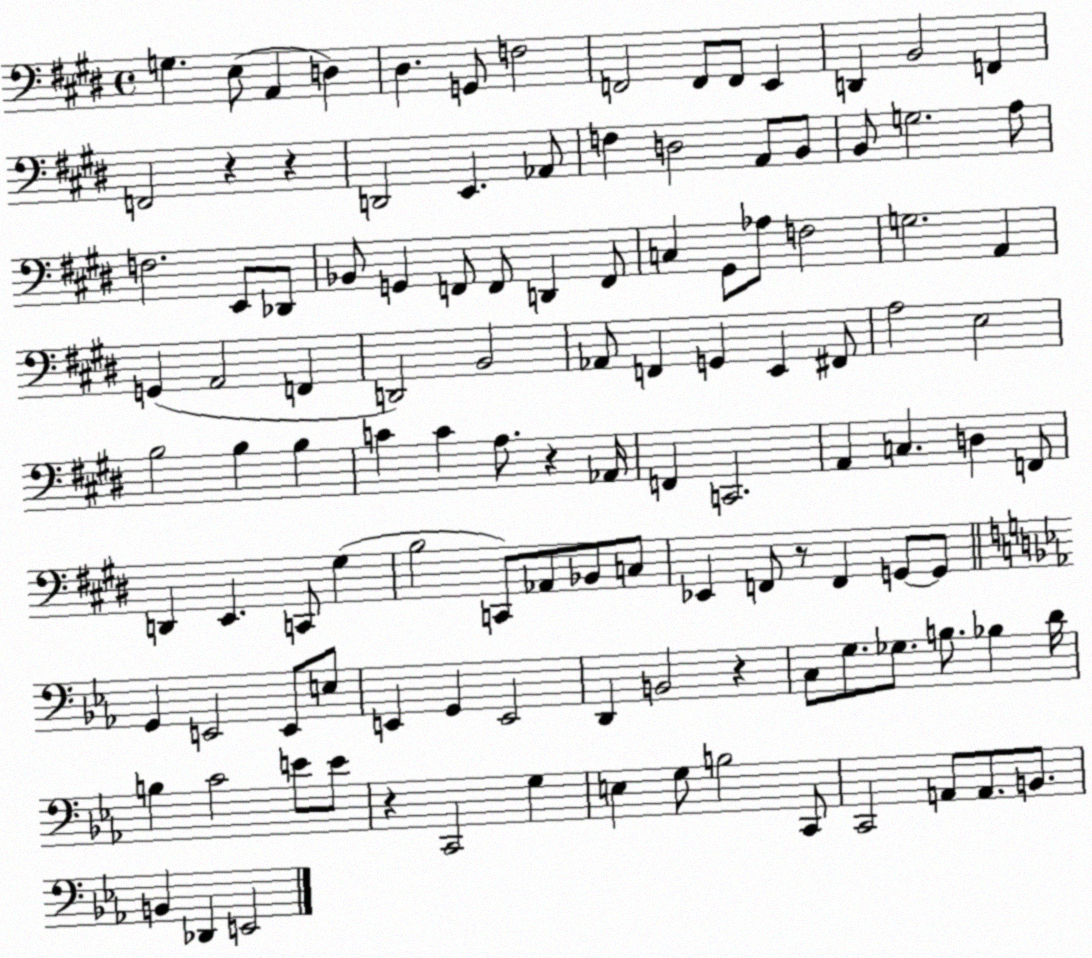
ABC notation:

X:1
T:
M:C
L:1/8
K:E clef=bass
=G,3 (E, A,,2 =D,2) | D,3 =G,, =F,4 | =F,,4 =F,, =F,, E,,2 | =D,,2 B,,4 =F,,2 |
=F,,4 z2 z2 | =D,,4 E,,3 _A,, | =F,2 =D,4 A,, B,, | B,, =G,6 A, |
=F,6 E,, _D,, | _B,, =G,,2 =F,, =F,, =D,,2 =F,, | =C,2 G,, _A, =F,4 | =G,6 A,,2 |
(=G,,2 A,,4 =F,,2 | =D,,4) B,,4 | _A,, =F,,2 =G,,2 E,,2 ^F,, | A,4 E,4 |
B,4 B,2 B,2 | =C2 =C2 A,3/2 z2 _A,,/2 | =F,,2 =C,,6 | A,,2 =C,3 =D,2 =F,, |
=D,,2 E,,3 =C,, (G,2 | B,4 =C,,) _A,, _B,, =C, | _E,,2 =F,, z =F,,2 =G,,- =G,, ||
K:Eb clef=bass
G,,2 =E,,4 =E,, =E, | =E,,2 G,,2 =E,,4 | D,,2 =B,,4 z2 | C, G,3/2 _G,3/2 =B,3/2 _B,2 D/2 |
=B,2 C4 =E =E | z2 C,,4 G,2 | =E,2 G, =B,4 C,, | C,,4 =A,, =A,,3/2 =B,,3/2 |
=B,,2 _D,,2 =E,,4 |]